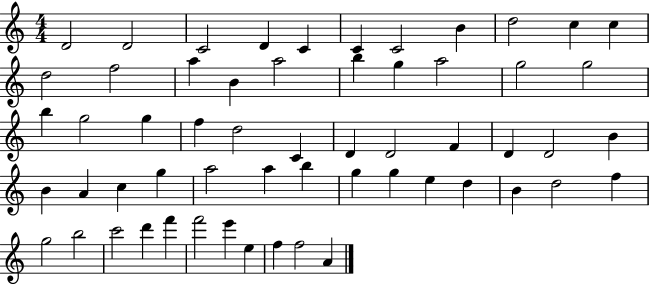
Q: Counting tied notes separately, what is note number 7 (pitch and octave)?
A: C4